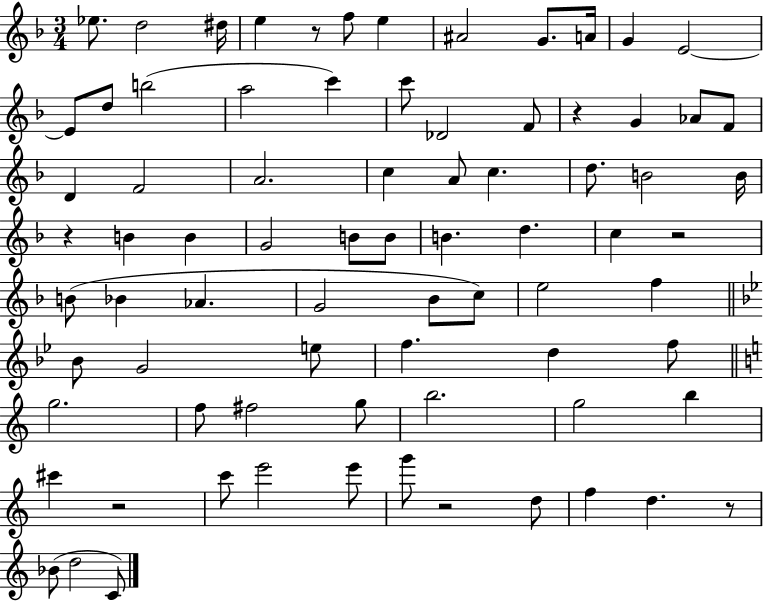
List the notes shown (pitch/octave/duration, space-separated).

Eb5/e. D5/h D#5/s E5/q R/e F5/e E5/q A#4/h G4/e. A4/s G4/q E4/h E4/e D5/e B5/h A5/h C6/q C6/e Db4/h F4/e R/q G4/q Ab4/e F4/e D4/q F4/h A4/h. C5/q A4/e C5/q. D5/e. B4/h B4/s R/q B4/q B4/q G4/h B4/e B4/e B4/q. D5/q. C5/q R/h B4/e Bb4/q Ab4/q. G4/h Bb4/e C5/e E5/h F5/q Bb4/e G4/h E5/e F5/q. D5/q F5/e G5/h. F5/e F#5/h G5/e B5/h. G5/h B5/q C#6/q R/h C6/e E6/h E6/e G6/e R/h D5/e F5/q D5/q. R/e Bb4/e D5/h C4/e